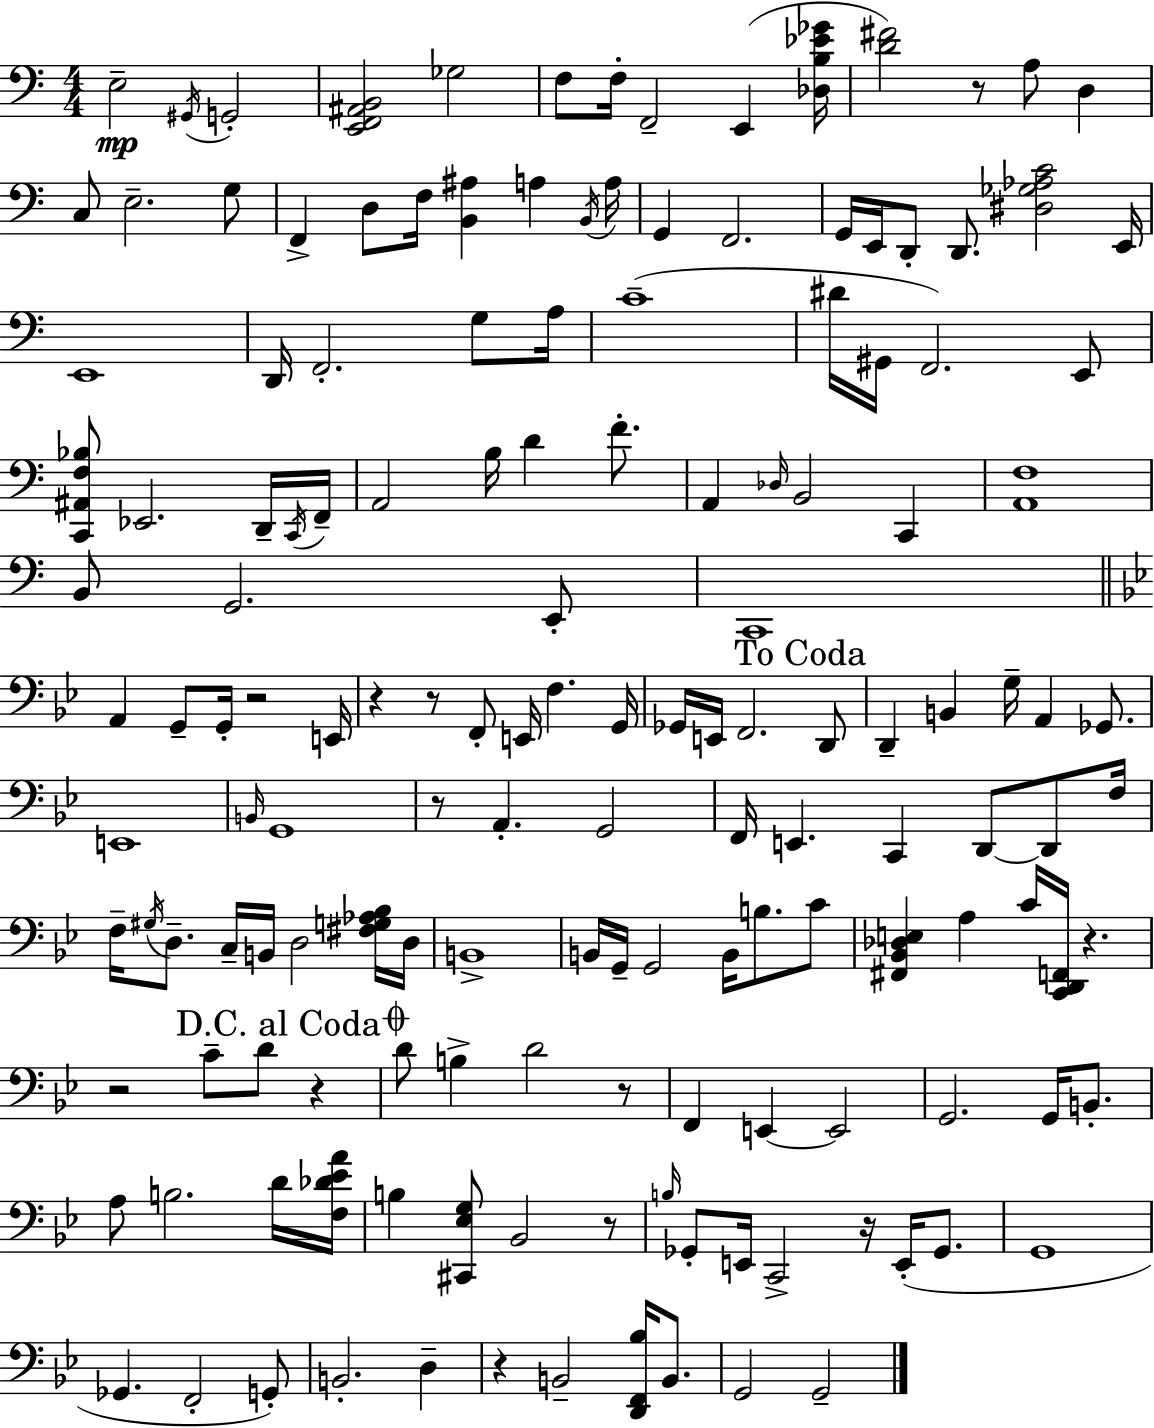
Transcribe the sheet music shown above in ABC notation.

X:1
T:
M:4/4
L:1/8
K:Am clef=bass
!mp!!tenuto!E,4 {/^G,,/2} .=G,,4 | [E,,F,,^A,,B,,]4 _G,4 | F, .F,/2 !tenuto!F,,4 (E,,2 [_D,B,_E_G]/2 | [D^F]4) z A, D,2 |
C, !tenuto!E,6 G, | !accent!F,,2 D, F,/2 [B,,^A,]2 =A,2 {/B,,/2} =A,/2 | G,,2 F,,6 | G,,/2 E,,/2 .D,, D,,3/2 [^D,_G,_A,C]4 E,,/2 |
E,,8 | D,,/2 .F,,6 G, A,/2 | (!tenuto!C8 | ^D/2 ^G,,/2 F,,6) E,, |
[C,,^A,,F,_B,] _E,,6 !tenuto!D,,/2 {/C,,/2} !tenuto!F,,/2 | A,,4 B,/2 D2 .F3/2 | A,,2 {_D,/2} B,,4 C,,2 | [A,,F,]8 |
B,, G,,6 .E,, | C,,8 ||
K:Bb clef=bass
A,,2 !tenuto!G,, .G,,/2 z4 =E,,/2 | z2 z .F,, =E,,/2 F,3 G,,/2 | _G,,/2 =E,,/2 F,,6 D,, "^To Coda"| !tenuto!D,,2 =B,,2 !tenuto!G,/2 A,,2 _G,,3/2 |
=E,,8 | {=B,,/2} G,,8 | z .A,,3 G,,4 | F,,/2 =E,,3 C,,2 D,,- D,, F,/2 |
!tenuto!F,/2 {/^G,/2} !tenuto!D,3/2 !tenuto!C,/2 =B,,/2 D,4 [^F,=G,_A,_B,]/2 D,/2 | !accent!=B,,8 | =B,,/2 !tenuto!G,,/2 G,,4 =B,,/2 =B,3/2 C | [^F,,B,,_D,=E,]2 A,2 C/2 [C,,=D,,=F,,]/2 z3 |
z4 !tenuto!C D z2 "^D.C. al Coda"| !coda!D !accent!=B,2 D4 z | F,,2 =E,,2- =E,,4 | G,,6 G,,/2 .=B,,3/2 |
A, =B,6 D/2 [F,_DEA]/2 | =B,2 [^C,,E,G,] _B,,4 z | {=B,/2} ._G,, =E,,/2 !accent!C,,4 z/2 (.=E,,/2 _G,,3/2 | G,,8 |
_G,,3 .F,,4 .=G,,) | .=B,,6 !tenuto!D,2 | z2 !tenuto!=B,,4 [D,,F,,_B,]/2 =B,,3/2 | G,,4 !tenuto!G,,4 |]